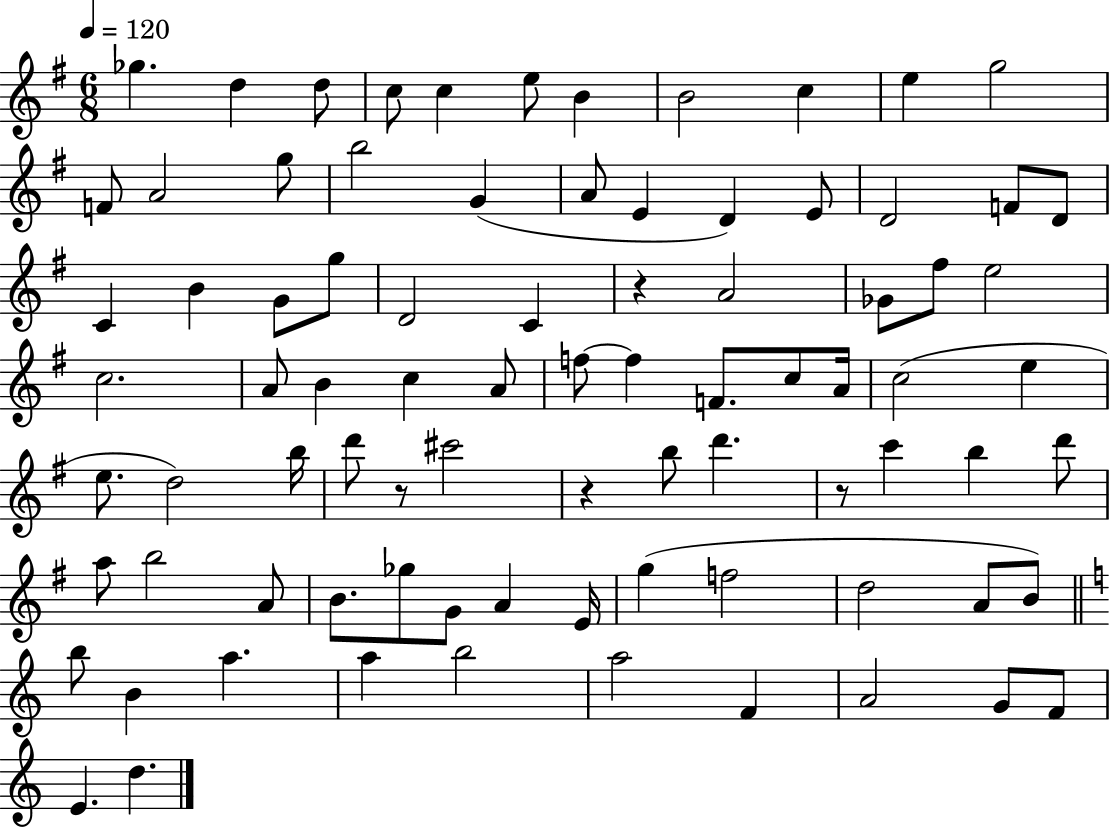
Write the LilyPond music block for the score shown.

{
  \clef treble
  \numericTimeSignature
  \time 6/8
  \key g \major
  \tempo 4 = 120
  ges''4. d''4 d''8 | c''8 c''4 e''8 b'4 | b'2 c''4 | e''4 g''2 | \break f'8 a'2 g''8 | b''2 g'4( | a'8 e'4 d'4) e'8 | d'2 f'8 d'8 | \break c'4 b'4 g'8 g''8 | d'2 c'4 | r4 a'2 | ges'8 fis''8 e''2 | \break c''2. | a'8 b'4 c''4 a'8 | f''8~ f''4 f'8. c''8 a'16 | c''2( e''4 | \break e''8. d''2) b''16 | d'''8 r8 cis'''2 | r4 b''8 d'''4. | r8 c'''4 b''4 d'''8 | \break a''8 b''2 a'8 | b'8. ges''8 g'8 a'4 e'16 | g''4( f''2 | d''2 a'8 b'8) | \break \bar "||" \break \key c \major b''8 b'4 a''4. | a''4 b''2 | a''2 f'4 | a'2 g'8 f'8 | \break e'4. d''4. | \bar "|."
}